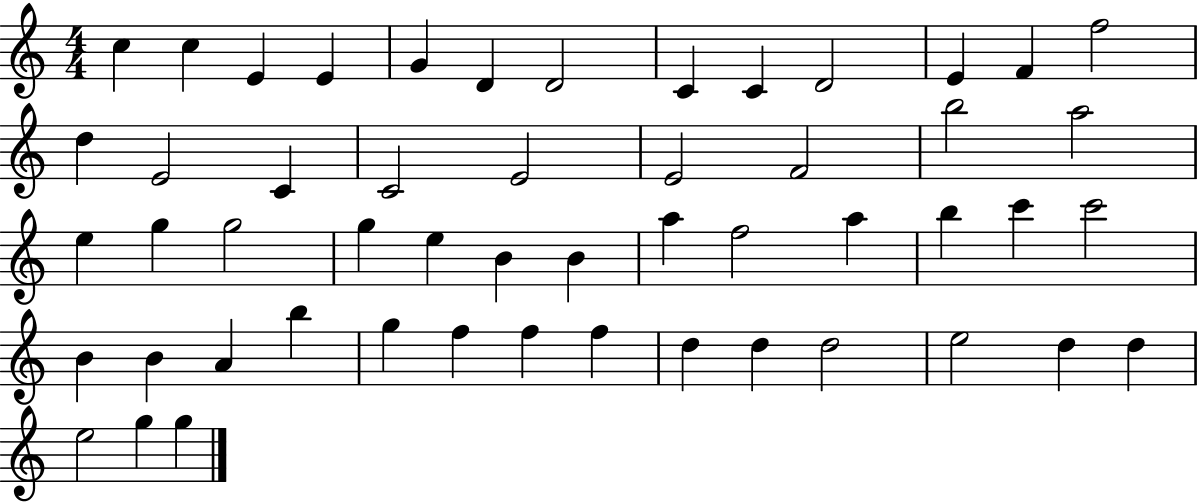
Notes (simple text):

C5/q C5/q E4/q E4/q G4/q D4/q D4/h C4/q C4/q D4/h E4/q F4/q F5/h D5/q E4/h C4/q C4/h E4/h E4/h F4/h B5/h A5/h E5/q G5/q G5/h G5/q E5/q B4/q B4/q A5/q F5/h A5/q B5/q C6/q C6/h B4/q B4/q A4/q B5/q G5/q F5/q F5/q F5/q D5/q D5/q D5/h E5/h D5/q D5/q E5/h G5/q G5/q